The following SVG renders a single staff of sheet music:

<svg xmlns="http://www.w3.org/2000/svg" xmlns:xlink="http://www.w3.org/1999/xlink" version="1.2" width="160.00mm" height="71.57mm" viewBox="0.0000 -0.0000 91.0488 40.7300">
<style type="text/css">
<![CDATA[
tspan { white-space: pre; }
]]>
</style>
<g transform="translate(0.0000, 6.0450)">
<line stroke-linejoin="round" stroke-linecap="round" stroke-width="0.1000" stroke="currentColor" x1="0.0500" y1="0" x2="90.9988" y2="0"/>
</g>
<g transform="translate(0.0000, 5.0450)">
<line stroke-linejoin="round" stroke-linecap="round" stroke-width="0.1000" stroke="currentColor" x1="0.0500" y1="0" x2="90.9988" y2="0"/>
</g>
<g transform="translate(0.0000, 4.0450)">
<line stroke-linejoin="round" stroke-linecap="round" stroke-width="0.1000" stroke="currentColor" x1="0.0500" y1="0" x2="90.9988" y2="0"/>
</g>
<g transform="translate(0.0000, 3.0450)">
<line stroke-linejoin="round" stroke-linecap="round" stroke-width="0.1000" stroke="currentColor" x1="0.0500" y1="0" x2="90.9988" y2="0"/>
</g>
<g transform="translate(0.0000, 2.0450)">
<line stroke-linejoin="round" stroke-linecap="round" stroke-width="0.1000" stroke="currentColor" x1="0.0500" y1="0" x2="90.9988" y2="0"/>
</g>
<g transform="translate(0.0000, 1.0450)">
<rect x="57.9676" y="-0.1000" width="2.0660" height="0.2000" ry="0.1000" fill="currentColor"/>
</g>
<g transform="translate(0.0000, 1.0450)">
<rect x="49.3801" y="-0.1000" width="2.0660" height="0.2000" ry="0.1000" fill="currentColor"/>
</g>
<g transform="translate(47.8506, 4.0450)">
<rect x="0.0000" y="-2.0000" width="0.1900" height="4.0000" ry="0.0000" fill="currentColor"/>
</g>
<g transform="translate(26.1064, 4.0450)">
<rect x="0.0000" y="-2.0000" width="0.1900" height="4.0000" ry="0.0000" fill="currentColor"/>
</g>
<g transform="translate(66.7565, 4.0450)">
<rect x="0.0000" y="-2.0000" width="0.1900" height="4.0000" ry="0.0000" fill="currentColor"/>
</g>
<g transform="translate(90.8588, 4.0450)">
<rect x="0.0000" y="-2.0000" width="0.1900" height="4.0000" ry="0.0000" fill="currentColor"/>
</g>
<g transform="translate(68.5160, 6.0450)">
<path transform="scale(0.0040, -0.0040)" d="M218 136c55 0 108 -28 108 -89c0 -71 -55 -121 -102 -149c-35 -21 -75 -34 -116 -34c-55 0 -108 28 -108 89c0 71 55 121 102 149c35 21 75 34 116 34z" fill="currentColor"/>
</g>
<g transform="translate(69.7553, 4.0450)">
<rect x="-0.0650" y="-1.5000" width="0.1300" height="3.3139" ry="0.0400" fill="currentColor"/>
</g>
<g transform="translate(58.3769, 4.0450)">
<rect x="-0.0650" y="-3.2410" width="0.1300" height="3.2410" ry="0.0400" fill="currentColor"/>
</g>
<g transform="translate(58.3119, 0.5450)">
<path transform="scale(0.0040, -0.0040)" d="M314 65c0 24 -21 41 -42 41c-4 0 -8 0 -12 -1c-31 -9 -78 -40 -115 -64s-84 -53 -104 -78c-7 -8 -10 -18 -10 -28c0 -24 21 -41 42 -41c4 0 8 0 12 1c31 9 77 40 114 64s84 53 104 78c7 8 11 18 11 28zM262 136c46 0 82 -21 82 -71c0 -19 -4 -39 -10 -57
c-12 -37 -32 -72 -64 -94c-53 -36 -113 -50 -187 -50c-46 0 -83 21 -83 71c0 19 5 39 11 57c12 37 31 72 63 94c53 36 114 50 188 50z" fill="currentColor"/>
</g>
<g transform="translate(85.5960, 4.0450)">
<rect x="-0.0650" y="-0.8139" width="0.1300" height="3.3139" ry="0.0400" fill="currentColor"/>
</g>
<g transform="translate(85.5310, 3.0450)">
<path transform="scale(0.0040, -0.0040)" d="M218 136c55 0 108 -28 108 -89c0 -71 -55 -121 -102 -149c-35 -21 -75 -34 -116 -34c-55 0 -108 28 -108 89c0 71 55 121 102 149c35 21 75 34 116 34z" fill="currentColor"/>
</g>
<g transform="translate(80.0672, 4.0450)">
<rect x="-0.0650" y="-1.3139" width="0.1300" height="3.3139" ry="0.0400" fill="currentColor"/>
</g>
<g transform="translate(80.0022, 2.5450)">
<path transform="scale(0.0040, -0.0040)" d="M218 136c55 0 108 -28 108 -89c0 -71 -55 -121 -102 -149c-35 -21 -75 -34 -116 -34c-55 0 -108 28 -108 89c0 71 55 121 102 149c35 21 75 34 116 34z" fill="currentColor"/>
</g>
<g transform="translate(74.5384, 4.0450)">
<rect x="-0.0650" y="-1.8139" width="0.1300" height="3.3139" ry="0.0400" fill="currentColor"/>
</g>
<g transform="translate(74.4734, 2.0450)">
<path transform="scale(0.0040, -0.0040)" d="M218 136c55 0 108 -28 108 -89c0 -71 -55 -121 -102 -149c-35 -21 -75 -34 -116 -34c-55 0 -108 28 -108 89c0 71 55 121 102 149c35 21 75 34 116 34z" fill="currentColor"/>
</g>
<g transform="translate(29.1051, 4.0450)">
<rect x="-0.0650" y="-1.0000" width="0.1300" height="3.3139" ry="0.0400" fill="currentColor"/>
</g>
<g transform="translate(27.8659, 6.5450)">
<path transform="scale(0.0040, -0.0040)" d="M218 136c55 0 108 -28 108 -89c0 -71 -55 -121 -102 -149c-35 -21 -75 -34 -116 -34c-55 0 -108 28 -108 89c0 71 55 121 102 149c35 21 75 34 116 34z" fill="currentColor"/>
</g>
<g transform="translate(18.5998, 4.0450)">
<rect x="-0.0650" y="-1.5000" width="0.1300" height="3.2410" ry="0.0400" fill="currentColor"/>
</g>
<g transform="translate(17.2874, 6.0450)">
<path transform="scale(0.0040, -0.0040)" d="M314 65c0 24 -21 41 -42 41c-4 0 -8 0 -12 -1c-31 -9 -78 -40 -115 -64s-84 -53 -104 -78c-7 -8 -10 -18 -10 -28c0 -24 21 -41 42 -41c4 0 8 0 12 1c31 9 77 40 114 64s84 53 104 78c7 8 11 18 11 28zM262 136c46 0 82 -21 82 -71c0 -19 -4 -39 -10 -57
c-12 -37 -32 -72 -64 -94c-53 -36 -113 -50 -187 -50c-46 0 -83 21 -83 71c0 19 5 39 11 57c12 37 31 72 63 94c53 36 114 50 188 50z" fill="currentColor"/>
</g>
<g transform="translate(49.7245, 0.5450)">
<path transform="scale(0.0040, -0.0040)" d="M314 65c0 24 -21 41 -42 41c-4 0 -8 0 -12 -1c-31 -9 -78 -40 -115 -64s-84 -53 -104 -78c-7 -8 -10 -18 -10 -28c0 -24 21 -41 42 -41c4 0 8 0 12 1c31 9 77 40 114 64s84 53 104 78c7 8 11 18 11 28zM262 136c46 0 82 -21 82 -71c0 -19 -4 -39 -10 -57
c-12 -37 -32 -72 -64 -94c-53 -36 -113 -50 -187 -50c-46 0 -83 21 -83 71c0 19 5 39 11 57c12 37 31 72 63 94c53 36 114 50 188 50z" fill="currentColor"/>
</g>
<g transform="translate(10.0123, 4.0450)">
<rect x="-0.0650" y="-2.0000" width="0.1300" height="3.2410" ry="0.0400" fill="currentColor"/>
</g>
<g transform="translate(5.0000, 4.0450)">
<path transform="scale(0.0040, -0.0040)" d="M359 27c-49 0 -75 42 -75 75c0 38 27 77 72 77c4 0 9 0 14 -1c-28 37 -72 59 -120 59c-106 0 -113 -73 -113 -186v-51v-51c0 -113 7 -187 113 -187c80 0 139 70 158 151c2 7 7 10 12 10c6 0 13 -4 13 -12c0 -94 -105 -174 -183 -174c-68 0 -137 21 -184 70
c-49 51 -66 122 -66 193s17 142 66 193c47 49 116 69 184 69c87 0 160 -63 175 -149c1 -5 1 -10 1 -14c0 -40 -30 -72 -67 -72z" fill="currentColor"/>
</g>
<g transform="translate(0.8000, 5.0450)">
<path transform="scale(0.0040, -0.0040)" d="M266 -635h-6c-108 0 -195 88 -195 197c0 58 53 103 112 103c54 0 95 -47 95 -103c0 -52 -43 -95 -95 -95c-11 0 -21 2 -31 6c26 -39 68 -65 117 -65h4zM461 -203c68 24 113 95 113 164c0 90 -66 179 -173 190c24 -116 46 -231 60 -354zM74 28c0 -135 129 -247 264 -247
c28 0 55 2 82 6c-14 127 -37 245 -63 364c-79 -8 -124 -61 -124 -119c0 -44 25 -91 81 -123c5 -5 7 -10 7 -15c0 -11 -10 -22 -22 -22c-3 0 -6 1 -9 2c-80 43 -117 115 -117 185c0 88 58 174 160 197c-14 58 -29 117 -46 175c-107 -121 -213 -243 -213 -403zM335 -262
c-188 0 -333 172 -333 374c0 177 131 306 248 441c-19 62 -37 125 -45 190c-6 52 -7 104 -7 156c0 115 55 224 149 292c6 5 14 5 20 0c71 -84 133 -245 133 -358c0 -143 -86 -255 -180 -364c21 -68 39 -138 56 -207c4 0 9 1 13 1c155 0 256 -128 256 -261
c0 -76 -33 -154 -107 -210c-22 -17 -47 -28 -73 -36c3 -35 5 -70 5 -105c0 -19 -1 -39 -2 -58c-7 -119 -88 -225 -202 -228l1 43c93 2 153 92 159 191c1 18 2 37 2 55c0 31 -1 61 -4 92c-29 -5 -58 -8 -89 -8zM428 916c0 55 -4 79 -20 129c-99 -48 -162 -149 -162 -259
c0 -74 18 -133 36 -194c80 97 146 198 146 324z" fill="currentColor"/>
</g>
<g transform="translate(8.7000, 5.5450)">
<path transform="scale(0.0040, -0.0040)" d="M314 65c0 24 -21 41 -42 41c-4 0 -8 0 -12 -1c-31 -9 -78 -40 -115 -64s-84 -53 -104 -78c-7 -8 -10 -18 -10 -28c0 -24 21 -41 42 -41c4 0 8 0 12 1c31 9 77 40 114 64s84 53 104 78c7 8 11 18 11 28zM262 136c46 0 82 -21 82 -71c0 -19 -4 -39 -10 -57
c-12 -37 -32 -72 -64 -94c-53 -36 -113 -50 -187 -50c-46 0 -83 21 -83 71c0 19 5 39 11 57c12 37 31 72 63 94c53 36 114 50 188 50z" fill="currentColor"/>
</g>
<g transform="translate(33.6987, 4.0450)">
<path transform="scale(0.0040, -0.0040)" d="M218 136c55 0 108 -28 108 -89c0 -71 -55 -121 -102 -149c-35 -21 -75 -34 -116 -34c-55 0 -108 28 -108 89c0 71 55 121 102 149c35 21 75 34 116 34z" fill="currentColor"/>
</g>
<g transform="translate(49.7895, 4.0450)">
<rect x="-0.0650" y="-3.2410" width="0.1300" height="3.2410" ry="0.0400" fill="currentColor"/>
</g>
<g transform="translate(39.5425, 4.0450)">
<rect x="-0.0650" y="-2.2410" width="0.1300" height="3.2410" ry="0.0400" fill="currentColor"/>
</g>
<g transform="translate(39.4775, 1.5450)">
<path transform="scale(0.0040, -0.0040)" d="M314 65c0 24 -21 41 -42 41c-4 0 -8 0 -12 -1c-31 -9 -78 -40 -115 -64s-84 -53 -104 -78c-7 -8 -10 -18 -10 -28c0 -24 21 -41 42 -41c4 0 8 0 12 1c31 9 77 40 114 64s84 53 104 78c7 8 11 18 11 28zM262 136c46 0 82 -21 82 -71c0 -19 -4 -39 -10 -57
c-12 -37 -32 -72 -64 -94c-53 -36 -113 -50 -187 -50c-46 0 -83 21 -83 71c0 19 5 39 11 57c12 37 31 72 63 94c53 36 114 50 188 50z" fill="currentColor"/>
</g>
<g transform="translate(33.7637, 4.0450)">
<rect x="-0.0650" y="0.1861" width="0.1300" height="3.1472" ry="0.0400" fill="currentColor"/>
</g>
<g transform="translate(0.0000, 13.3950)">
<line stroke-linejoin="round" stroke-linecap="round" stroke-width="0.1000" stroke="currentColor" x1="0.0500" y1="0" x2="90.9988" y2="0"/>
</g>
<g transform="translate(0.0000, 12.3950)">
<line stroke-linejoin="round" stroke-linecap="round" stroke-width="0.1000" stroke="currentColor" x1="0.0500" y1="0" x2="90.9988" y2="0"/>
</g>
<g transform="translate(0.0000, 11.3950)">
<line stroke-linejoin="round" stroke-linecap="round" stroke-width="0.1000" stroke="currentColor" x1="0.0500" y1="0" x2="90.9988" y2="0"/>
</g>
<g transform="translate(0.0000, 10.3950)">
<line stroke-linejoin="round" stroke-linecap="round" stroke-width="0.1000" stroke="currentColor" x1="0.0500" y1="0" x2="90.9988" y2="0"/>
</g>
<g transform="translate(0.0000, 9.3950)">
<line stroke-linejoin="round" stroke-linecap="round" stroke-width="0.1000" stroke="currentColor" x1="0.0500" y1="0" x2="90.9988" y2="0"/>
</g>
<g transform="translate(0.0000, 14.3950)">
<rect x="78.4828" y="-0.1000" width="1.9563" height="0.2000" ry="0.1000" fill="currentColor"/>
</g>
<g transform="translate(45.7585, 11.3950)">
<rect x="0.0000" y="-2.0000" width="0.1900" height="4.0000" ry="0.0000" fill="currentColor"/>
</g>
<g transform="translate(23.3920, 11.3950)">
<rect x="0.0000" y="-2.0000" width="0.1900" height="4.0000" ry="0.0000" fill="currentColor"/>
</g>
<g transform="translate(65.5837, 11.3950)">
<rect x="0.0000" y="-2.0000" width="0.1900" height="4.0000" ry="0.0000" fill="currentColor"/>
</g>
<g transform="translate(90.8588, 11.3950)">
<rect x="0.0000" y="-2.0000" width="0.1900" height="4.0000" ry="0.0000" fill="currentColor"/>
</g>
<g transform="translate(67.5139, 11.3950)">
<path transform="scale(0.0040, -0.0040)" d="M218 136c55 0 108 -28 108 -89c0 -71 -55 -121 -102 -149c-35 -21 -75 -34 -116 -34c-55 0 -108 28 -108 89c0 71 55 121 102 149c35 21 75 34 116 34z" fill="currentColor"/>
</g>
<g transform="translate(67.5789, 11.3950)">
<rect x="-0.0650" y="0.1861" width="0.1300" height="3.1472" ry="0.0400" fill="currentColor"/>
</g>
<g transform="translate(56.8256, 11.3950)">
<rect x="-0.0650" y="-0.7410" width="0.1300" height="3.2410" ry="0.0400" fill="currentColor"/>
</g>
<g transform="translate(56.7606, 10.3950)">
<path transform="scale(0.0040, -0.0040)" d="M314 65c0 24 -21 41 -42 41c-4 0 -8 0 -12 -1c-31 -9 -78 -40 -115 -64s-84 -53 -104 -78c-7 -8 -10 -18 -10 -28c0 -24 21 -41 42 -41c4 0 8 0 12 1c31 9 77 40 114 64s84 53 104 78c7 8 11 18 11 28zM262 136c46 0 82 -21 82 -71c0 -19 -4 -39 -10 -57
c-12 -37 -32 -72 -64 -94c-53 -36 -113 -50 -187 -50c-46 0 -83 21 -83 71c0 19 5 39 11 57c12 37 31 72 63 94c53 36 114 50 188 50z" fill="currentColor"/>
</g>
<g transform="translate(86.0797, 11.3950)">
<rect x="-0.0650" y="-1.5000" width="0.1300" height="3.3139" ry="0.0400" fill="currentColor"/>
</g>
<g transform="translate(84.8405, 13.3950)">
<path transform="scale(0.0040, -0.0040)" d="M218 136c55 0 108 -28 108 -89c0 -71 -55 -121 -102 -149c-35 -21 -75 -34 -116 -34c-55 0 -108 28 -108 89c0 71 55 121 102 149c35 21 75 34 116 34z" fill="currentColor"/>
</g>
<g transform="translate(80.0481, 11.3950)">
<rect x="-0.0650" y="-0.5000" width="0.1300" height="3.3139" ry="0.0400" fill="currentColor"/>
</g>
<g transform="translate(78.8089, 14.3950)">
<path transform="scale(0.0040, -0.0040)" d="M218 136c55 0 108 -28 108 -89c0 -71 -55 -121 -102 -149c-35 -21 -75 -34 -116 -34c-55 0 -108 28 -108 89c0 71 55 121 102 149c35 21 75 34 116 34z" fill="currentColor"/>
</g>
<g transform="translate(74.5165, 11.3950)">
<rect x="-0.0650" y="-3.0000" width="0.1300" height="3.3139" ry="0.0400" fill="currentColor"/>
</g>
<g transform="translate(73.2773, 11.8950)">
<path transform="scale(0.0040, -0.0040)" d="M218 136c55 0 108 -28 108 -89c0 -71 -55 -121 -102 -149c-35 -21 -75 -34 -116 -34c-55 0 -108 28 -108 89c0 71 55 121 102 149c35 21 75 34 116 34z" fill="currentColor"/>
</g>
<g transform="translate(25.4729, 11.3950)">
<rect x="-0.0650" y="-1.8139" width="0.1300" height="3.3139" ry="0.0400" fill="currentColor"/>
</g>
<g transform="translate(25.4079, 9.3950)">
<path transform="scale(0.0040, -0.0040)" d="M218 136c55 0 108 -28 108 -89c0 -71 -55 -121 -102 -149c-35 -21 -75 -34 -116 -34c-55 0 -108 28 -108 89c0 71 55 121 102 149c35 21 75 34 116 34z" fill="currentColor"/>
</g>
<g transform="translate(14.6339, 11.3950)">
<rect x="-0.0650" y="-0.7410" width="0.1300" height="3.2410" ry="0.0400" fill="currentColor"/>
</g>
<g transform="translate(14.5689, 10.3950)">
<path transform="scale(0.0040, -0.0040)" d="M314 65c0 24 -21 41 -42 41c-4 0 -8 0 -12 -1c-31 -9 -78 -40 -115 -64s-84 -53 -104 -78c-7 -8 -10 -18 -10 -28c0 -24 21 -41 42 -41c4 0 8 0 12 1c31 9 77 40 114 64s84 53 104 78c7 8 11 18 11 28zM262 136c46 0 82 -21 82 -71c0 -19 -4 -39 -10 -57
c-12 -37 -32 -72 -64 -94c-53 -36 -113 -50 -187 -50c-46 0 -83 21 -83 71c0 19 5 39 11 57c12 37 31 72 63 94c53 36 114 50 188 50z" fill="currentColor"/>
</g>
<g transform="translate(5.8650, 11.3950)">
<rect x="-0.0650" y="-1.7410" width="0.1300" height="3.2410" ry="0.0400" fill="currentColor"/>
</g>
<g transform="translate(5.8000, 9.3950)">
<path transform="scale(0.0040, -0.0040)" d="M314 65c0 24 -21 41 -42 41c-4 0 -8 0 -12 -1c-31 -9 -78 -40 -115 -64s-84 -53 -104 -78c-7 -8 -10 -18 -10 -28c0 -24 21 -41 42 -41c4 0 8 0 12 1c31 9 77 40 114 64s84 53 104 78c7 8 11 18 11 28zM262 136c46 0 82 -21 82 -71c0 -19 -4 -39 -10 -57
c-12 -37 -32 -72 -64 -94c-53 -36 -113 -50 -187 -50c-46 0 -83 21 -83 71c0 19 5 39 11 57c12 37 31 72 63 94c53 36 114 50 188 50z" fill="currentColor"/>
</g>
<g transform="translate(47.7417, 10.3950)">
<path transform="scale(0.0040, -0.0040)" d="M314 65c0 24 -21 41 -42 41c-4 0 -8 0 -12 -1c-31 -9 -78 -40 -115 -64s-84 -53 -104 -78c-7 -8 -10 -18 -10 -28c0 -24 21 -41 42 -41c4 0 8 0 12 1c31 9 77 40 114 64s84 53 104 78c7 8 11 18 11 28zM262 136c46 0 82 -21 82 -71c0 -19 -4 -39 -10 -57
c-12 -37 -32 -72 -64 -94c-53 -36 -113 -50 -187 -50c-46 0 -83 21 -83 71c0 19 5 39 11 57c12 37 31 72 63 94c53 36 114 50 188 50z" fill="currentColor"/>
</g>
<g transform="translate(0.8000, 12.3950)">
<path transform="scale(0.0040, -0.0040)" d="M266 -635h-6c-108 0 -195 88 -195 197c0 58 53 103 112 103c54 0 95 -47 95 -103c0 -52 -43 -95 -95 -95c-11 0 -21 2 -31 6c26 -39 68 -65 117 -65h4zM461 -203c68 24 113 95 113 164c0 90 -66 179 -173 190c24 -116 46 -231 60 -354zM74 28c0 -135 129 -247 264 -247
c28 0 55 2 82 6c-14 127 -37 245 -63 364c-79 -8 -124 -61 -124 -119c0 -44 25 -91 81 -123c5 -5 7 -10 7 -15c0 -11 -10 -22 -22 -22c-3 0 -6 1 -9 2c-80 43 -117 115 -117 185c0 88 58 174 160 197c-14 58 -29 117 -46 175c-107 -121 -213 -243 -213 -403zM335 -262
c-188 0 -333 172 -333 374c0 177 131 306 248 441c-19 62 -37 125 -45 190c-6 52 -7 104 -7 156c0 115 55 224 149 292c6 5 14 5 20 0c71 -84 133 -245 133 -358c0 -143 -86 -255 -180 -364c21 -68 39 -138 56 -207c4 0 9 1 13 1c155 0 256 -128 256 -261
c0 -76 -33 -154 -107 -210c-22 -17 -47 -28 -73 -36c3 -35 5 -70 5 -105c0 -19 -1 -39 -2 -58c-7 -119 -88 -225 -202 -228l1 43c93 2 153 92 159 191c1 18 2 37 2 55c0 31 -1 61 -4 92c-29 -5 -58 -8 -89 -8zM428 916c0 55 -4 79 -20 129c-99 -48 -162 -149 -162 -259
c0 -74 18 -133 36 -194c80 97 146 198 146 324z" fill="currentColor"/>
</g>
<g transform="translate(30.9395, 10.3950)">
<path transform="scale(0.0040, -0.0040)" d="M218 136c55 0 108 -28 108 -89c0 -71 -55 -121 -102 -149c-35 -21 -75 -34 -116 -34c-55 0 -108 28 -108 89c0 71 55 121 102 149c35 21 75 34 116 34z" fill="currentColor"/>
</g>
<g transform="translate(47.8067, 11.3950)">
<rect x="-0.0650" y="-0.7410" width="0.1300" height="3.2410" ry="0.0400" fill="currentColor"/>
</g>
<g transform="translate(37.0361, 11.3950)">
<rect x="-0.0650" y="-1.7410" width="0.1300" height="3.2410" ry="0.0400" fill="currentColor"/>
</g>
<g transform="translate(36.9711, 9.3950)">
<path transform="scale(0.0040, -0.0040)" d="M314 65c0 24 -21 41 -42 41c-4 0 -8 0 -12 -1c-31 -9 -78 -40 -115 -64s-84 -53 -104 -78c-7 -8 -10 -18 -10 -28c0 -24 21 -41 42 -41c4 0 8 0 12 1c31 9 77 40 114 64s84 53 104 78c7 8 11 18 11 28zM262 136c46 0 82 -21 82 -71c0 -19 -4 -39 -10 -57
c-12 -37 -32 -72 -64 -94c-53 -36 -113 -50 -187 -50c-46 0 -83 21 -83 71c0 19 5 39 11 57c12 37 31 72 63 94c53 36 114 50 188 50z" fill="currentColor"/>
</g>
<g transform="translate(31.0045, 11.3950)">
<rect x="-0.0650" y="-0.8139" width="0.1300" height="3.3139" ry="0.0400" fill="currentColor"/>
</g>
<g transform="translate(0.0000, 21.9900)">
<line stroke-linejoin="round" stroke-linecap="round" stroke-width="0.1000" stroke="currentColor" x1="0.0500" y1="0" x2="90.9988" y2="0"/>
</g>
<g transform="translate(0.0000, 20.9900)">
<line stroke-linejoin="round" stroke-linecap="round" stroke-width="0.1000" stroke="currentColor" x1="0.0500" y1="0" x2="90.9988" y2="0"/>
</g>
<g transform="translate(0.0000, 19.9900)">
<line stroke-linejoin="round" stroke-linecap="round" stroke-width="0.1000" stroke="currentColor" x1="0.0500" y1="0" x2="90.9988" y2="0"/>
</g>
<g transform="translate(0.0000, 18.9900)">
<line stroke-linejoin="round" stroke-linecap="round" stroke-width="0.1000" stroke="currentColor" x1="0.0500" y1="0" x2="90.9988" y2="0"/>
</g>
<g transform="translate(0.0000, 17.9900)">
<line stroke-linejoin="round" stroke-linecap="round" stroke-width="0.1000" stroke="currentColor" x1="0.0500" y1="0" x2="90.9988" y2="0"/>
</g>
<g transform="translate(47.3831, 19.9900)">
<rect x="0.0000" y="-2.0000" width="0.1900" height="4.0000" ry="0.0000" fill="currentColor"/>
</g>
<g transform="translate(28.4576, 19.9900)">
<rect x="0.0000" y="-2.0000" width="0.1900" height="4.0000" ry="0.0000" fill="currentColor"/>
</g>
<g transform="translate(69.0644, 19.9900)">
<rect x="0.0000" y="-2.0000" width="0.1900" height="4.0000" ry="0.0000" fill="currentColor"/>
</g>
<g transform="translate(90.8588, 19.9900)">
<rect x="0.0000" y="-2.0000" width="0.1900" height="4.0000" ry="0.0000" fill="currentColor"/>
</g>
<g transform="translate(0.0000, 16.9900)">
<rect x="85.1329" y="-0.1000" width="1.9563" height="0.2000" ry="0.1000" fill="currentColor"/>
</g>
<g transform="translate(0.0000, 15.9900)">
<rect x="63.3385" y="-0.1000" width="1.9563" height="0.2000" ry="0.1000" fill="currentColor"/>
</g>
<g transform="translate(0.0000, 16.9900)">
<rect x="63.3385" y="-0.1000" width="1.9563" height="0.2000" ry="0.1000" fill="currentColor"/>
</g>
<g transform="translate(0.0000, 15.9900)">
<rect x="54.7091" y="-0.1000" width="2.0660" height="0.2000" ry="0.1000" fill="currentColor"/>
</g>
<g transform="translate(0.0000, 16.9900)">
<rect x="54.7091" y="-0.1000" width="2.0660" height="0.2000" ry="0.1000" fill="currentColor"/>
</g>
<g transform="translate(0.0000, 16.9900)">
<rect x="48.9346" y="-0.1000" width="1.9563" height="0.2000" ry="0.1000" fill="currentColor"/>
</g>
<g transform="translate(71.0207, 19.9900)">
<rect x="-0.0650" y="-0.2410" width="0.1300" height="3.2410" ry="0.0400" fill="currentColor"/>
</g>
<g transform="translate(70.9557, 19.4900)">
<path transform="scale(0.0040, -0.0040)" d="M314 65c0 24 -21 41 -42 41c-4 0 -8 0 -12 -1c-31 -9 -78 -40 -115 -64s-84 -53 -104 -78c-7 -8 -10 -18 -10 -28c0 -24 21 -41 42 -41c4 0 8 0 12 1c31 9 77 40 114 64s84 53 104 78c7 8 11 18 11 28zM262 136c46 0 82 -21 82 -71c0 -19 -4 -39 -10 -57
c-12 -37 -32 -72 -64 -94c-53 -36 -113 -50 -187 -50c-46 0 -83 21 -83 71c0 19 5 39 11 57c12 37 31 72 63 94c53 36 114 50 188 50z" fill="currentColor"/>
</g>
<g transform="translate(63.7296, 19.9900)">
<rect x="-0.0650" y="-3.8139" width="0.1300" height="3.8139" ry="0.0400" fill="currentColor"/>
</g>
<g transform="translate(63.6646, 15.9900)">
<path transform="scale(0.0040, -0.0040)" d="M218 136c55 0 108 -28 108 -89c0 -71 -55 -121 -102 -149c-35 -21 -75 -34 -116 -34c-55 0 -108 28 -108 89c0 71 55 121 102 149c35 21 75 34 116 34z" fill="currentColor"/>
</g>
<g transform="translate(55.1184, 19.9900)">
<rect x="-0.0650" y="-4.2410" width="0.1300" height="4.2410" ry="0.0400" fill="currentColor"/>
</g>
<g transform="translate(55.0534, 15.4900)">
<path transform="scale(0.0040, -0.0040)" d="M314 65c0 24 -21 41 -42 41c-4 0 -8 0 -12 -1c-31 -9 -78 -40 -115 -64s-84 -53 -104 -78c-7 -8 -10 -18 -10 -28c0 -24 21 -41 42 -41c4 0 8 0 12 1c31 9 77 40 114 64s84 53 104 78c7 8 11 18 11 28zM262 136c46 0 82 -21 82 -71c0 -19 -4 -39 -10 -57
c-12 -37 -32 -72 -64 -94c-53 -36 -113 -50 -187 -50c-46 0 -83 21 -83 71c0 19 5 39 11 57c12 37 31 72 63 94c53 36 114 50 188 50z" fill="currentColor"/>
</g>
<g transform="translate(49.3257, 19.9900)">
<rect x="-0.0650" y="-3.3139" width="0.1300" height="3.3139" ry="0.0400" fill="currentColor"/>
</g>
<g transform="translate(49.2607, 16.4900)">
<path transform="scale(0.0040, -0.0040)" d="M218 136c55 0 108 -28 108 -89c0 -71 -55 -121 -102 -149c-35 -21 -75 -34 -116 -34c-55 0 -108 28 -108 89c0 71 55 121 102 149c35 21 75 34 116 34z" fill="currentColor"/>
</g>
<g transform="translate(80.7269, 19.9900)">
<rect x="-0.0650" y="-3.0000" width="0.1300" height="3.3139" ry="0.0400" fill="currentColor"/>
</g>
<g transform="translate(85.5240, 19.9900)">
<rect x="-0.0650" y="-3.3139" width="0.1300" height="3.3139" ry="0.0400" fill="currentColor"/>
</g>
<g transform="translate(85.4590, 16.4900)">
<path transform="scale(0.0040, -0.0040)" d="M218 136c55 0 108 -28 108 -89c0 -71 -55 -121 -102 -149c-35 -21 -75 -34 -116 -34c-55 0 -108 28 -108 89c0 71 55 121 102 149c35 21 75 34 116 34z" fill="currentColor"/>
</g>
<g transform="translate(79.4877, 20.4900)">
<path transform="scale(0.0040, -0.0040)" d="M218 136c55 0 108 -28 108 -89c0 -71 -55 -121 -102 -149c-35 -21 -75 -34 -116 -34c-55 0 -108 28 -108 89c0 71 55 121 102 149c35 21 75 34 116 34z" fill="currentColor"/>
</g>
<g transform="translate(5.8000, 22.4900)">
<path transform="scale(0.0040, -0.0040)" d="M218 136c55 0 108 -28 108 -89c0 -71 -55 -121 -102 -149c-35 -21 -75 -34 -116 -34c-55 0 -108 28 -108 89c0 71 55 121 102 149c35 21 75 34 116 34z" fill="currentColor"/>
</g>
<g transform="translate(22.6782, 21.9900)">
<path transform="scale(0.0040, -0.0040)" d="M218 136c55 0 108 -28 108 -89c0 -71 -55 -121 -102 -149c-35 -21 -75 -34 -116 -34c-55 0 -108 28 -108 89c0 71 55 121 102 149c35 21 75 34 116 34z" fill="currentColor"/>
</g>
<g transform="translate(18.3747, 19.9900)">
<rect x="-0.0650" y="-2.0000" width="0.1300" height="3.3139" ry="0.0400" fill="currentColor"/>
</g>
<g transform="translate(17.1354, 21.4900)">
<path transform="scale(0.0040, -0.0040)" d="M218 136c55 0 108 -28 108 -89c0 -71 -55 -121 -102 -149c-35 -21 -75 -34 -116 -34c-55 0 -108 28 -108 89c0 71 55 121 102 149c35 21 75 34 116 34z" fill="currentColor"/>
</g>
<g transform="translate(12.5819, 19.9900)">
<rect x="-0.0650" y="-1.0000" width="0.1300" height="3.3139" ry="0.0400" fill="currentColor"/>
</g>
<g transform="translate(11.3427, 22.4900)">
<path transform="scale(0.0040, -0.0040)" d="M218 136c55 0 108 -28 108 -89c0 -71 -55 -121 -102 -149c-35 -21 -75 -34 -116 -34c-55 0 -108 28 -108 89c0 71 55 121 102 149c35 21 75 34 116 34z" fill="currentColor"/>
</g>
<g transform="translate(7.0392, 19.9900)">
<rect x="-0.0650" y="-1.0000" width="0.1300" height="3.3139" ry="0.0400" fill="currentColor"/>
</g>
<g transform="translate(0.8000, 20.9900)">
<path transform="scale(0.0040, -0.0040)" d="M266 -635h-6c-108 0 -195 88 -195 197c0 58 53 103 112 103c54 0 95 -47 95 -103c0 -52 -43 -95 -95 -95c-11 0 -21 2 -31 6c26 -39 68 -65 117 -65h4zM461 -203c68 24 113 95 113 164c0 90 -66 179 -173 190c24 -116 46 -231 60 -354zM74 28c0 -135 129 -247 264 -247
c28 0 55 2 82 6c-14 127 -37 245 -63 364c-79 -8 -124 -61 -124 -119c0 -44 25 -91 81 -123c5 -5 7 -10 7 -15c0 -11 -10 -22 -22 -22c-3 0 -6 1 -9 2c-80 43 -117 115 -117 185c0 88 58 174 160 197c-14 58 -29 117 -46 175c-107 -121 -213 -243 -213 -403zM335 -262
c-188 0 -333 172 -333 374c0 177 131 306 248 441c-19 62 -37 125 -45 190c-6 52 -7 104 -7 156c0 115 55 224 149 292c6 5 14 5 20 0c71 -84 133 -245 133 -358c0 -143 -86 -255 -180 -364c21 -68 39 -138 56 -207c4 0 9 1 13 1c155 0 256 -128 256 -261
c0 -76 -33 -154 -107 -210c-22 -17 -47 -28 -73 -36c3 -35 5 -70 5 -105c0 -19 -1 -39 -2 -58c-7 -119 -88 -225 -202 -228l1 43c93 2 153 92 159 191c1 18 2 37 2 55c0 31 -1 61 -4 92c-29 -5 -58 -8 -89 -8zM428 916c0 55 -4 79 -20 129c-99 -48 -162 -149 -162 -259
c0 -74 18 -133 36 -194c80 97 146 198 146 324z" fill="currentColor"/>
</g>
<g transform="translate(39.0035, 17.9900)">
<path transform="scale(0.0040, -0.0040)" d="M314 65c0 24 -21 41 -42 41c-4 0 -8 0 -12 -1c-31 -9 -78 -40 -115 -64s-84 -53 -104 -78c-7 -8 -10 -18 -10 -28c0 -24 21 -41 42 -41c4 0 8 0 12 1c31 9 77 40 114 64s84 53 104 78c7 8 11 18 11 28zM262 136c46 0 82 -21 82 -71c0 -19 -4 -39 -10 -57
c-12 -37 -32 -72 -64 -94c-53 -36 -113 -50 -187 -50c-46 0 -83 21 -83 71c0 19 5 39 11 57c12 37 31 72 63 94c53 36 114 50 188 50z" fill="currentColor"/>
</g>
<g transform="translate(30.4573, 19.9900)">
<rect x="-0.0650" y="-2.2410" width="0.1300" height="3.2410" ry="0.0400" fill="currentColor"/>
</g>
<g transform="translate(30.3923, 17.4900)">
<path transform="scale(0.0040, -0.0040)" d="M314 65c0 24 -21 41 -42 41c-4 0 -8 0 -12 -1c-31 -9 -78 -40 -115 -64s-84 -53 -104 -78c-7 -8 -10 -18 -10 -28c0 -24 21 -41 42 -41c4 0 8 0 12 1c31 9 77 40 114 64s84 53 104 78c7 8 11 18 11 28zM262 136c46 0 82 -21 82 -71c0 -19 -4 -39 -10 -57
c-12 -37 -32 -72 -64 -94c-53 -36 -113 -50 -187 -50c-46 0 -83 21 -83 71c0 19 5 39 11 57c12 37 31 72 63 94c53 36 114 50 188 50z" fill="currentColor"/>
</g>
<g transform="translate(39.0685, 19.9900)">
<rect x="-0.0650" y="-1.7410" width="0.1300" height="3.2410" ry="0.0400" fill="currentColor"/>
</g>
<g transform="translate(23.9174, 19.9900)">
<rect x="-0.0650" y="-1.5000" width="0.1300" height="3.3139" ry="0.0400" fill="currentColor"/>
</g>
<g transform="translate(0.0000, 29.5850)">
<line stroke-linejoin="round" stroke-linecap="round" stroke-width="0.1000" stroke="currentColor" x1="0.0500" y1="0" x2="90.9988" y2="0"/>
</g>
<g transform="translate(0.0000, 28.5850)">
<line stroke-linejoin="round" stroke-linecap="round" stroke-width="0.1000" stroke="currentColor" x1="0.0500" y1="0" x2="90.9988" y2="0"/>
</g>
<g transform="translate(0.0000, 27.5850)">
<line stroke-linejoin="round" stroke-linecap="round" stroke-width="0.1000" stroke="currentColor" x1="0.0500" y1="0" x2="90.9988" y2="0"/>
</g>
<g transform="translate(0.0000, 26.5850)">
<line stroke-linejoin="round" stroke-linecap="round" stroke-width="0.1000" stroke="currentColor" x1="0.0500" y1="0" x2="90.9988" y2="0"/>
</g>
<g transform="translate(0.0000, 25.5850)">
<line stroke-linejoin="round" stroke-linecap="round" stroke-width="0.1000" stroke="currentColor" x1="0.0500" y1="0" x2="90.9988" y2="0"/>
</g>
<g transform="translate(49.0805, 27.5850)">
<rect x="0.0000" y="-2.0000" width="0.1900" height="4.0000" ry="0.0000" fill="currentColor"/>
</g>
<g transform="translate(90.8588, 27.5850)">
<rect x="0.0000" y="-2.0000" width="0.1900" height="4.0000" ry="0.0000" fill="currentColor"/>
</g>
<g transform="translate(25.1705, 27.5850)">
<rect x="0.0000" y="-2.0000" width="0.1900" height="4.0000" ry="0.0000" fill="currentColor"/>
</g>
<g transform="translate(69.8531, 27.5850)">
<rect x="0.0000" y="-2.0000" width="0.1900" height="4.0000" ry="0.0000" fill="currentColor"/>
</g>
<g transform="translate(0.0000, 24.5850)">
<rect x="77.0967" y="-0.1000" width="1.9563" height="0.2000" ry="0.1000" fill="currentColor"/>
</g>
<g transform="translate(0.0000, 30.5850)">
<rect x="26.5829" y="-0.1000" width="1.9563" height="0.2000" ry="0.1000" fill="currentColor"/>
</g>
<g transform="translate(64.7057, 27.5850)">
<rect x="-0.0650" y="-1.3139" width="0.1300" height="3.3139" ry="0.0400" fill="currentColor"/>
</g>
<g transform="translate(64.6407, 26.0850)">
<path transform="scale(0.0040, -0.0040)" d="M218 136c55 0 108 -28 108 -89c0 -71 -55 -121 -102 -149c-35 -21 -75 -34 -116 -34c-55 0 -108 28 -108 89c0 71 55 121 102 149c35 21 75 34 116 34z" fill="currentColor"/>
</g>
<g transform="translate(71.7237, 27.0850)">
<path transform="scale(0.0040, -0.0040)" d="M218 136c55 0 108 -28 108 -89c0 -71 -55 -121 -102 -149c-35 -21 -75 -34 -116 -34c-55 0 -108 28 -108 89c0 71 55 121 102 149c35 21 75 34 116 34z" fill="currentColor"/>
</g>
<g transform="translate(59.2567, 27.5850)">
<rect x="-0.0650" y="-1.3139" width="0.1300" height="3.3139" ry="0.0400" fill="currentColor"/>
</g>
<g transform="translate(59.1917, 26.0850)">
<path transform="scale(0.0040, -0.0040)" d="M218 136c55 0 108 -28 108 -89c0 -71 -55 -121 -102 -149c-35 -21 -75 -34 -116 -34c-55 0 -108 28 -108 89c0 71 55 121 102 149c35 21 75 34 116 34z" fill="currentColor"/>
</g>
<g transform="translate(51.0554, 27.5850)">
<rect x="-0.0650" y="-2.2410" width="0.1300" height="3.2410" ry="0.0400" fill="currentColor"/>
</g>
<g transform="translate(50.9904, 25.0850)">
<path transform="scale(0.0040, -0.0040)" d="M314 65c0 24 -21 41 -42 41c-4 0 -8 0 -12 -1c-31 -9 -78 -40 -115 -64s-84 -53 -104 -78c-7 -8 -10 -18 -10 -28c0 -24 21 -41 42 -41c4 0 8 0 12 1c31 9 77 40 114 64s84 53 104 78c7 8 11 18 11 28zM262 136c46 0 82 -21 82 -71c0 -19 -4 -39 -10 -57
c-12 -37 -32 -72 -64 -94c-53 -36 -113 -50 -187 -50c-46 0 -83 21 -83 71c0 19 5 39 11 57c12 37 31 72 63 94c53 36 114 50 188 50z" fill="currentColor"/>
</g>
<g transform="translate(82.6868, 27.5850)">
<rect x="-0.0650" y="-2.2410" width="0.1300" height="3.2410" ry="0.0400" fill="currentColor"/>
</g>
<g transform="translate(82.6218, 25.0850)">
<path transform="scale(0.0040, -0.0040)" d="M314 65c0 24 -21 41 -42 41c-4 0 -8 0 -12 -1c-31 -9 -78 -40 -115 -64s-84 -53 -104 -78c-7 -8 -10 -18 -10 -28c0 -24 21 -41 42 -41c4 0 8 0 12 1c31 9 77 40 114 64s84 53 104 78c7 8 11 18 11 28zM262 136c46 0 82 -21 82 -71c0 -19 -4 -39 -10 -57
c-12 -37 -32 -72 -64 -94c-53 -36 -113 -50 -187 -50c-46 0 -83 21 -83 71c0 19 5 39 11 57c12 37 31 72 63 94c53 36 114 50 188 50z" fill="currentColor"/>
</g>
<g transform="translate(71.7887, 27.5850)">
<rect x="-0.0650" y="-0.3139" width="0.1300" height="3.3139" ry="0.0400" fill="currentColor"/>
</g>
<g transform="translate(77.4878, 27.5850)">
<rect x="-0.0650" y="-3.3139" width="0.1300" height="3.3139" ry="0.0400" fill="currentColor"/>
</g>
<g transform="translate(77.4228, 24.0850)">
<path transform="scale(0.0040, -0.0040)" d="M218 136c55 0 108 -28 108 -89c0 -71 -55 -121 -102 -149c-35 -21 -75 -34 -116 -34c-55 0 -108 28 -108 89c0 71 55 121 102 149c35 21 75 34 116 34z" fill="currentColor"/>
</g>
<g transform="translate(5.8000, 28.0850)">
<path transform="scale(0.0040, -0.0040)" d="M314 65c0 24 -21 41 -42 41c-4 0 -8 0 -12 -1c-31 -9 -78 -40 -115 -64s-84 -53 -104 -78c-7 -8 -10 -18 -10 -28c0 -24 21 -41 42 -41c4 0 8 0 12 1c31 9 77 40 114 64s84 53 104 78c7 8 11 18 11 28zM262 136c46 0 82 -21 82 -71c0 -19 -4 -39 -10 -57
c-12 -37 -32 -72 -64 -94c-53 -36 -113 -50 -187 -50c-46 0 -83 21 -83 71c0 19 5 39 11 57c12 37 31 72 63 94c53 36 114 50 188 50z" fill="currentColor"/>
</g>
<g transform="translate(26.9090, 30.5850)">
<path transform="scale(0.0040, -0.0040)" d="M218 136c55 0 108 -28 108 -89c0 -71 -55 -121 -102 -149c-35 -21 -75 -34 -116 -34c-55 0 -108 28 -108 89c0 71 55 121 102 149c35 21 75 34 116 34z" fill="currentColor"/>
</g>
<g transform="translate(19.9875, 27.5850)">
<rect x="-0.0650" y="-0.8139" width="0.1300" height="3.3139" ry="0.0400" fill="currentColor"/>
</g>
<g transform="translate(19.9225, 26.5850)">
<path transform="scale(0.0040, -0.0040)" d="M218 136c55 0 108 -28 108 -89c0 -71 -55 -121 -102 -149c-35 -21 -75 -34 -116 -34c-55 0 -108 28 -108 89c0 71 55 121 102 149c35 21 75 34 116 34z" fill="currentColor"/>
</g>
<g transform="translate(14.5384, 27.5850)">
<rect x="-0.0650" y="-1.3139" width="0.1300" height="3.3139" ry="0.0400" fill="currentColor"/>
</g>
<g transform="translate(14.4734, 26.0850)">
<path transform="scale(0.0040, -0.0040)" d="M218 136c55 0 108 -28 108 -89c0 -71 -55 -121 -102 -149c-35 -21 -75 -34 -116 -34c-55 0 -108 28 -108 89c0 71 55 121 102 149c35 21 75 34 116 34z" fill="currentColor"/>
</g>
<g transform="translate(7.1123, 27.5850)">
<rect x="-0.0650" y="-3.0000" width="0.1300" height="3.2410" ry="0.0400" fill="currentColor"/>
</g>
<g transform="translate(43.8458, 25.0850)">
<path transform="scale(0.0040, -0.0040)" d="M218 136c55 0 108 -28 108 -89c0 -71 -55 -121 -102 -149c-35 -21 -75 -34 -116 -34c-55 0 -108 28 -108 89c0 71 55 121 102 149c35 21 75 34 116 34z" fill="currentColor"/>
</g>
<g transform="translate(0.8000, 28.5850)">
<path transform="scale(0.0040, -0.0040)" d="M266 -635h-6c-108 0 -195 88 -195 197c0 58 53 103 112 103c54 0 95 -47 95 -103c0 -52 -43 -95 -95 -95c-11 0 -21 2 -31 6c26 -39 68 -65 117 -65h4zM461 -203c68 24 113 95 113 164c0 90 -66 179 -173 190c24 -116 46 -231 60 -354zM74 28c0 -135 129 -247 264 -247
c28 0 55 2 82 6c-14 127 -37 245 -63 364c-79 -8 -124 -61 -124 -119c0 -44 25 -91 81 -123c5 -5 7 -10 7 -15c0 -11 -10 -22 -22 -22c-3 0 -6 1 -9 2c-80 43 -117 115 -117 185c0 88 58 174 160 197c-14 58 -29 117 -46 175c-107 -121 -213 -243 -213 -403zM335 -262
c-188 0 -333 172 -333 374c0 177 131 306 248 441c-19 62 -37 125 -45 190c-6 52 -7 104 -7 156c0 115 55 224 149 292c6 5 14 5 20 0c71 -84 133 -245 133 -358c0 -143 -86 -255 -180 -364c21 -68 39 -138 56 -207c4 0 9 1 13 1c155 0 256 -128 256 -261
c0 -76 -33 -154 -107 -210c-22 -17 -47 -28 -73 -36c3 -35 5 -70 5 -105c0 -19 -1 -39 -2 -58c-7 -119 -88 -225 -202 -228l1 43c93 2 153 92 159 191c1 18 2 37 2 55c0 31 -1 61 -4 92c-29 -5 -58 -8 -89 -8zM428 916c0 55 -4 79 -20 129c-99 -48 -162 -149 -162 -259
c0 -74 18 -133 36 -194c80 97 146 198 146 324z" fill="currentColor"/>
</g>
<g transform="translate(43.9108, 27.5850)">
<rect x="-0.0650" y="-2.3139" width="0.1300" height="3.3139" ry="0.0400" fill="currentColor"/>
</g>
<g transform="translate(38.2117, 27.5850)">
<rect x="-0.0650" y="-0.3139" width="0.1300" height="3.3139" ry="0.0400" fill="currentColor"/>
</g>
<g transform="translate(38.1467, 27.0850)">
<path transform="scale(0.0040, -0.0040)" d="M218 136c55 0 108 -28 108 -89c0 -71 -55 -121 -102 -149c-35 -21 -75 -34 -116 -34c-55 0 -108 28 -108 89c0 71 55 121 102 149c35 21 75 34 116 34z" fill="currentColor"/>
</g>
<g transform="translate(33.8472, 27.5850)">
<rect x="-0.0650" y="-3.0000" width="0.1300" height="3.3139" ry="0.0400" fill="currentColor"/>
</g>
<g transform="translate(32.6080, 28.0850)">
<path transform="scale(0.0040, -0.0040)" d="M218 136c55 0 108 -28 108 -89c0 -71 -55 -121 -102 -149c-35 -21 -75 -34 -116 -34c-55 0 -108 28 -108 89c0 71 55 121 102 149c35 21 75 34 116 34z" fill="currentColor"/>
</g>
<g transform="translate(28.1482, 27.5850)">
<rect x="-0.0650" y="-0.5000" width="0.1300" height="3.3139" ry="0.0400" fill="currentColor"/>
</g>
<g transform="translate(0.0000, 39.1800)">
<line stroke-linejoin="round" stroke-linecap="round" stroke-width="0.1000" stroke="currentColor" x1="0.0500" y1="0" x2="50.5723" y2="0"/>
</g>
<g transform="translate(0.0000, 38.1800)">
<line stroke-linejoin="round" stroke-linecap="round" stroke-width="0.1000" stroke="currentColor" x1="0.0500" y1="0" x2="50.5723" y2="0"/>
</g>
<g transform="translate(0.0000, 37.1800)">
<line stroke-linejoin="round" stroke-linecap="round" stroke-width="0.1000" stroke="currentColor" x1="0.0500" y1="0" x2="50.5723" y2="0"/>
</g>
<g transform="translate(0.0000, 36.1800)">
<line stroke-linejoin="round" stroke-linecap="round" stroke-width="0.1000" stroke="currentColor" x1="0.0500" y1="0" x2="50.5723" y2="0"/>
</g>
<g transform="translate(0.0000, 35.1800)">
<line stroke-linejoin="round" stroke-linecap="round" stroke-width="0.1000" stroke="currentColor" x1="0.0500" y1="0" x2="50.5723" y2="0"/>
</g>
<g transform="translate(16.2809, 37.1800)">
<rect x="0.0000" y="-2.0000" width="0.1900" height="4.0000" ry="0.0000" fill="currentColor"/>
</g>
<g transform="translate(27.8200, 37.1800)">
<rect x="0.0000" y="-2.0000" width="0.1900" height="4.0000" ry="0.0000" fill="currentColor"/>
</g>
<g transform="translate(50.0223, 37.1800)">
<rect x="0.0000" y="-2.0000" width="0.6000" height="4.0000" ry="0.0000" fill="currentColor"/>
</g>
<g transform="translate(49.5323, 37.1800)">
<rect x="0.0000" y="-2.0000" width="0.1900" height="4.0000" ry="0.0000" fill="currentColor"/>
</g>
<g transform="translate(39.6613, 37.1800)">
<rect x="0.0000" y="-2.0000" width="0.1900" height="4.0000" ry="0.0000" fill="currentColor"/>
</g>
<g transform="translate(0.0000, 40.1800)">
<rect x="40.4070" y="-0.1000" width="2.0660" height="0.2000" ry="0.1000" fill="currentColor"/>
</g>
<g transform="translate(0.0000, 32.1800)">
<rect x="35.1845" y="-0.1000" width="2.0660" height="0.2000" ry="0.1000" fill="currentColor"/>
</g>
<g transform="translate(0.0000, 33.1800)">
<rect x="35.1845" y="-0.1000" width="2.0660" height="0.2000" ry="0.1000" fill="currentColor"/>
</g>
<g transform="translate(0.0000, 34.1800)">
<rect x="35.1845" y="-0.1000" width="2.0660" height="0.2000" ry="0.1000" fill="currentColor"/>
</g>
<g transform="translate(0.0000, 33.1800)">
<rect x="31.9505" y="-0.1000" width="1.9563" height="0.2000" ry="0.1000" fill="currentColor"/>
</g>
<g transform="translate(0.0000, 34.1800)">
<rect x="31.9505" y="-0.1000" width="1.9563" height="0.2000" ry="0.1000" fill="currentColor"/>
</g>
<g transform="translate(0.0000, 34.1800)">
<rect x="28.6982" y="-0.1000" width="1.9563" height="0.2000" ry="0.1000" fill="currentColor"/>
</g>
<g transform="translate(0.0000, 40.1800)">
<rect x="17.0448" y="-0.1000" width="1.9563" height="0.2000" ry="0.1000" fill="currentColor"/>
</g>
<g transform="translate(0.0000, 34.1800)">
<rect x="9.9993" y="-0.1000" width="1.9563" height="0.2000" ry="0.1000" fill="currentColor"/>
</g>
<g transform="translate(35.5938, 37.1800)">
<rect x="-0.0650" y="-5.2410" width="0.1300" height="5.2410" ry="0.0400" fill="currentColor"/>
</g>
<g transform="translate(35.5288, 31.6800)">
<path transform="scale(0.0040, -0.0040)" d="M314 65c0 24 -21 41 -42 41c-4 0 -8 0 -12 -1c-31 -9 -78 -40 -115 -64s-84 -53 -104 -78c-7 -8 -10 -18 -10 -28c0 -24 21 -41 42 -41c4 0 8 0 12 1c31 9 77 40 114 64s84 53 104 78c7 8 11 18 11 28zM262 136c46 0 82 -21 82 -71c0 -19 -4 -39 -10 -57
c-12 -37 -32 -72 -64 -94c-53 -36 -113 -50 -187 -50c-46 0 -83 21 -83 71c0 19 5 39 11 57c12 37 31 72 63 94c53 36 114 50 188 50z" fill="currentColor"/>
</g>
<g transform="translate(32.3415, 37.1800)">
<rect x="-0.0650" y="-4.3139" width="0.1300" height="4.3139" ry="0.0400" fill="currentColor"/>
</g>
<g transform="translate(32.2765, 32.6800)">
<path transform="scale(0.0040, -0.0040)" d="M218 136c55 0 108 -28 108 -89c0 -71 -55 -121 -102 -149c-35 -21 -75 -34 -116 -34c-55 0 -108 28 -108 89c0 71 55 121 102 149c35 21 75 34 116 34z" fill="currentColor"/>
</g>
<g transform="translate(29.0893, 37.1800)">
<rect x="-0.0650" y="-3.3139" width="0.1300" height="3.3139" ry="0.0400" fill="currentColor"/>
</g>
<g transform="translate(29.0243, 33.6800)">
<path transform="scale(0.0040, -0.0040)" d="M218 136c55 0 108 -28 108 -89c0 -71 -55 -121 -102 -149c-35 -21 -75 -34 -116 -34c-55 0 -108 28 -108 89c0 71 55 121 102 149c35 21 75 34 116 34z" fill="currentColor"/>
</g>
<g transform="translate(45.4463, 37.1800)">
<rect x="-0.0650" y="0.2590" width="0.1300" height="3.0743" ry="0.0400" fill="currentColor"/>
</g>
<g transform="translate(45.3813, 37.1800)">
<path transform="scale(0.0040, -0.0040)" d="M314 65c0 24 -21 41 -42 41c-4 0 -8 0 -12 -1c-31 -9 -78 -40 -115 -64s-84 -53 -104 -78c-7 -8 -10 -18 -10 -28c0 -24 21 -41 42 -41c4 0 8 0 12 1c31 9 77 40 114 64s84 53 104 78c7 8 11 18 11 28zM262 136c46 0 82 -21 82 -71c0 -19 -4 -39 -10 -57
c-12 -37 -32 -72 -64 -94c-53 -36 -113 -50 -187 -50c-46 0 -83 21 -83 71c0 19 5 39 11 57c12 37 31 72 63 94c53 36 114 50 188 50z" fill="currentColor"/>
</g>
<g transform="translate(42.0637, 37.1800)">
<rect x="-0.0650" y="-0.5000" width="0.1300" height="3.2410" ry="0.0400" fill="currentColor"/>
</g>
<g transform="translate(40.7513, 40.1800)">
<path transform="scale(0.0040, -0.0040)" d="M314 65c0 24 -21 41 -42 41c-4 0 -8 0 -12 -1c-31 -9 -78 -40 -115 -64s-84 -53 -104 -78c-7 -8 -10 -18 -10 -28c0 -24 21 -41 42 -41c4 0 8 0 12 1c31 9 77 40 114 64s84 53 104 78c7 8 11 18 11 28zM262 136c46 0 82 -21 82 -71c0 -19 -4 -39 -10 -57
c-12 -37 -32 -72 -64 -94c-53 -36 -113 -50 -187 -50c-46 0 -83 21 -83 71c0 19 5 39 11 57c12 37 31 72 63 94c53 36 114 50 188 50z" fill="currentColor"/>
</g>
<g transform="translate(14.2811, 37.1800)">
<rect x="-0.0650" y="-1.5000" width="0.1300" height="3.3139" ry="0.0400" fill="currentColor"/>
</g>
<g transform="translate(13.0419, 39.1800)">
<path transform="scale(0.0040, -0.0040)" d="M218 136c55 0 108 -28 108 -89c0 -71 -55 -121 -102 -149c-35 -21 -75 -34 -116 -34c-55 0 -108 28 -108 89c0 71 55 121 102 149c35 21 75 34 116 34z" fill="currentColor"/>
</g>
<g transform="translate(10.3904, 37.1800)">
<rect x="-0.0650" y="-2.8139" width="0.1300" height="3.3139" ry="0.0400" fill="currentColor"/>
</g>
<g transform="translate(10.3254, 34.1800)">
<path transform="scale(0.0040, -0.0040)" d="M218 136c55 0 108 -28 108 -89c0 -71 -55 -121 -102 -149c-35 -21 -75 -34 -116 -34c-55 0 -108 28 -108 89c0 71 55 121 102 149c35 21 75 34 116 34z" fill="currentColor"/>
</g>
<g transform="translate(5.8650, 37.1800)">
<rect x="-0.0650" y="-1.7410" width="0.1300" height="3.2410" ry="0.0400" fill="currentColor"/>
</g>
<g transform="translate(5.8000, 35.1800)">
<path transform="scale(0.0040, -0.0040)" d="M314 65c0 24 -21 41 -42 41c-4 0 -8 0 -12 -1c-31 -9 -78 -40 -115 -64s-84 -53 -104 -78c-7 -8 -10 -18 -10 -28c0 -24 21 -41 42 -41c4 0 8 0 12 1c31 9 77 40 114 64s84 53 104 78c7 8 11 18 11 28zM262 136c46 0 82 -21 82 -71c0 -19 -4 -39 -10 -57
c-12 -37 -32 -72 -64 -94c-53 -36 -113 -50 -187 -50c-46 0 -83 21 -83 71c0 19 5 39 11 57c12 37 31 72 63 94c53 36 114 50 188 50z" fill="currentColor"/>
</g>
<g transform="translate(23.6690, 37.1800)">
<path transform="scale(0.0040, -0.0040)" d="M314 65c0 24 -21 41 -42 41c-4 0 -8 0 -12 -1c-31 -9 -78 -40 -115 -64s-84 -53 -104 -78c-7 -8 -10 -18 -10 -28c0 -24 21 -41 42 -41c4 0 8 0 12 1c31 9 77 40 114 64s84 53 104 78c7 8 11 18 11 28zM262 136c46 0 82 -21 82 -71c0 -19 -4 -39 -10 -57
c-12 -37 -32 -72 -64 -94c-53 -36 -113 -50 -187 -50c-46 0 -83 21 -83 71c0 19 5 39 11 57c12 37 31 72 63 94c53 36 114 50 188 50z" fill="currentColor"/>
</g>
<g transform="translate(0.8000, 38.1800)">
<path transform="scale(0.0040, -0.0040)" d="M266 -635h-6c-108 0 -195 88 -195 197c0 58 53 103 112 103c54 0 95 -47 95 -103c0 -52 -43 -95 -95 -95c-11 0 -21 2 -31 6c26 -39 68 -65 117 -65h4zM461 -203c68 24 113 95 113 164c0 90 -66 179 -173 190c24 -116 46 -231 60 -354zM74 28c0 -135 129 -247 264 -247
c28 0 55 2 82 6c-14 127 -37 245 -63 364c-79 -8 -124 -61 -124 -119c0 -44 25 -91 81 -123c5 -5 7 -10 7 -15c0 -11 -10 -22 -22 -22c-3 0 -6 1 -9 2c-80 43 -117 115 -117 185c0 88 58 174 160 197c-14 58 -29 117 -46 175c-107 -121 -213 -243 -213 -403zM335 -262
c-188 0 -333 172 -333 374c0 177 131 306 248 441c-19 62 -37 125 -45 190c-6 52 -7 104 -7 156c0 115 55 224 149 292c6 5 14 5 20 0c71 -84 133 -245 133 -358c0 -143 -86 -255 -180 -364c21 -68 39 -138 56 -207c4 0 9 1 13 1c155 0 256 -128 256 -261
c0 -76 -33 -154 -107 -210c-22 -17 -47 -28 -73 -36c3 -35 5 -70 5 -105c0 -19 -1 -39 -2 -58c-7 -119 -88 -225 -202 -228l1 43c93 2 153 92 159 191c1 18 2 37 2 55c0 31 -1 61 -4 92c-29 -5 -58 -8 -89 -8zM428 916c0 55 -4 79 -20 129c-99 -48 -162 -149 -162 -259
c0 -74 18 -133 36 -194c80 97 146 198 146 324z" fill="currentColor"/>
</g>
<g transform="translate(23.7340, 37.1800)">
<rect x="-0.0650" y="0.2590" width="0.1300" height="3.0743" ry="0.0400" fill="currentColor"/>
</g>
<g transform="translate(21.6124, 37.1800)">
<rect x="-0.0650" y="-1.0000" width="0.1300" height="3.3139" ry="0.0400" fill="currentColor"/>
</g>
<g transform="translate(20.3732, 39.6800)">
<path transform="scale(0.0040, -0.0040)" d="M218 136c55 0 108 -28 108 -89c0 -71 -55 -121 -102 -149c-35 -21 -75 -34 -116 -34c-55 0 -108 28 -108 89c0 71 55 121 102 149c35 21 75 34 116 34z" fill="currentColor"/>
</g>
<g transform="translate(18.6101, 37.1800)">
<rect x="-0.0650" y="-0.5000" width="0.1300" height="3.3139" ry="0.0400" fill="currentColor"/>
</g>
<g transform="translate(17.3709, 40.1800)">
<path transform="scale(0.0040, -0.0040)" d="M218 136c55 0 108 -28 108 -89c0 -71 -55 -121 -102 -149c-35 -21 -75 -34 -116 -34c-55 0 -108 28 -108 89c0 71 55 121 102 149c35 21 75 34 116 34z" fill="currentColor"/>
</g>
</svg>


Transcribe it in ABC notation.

X:1
T:
M:C
L:1/8
K:C
F4 E4 | D2 B2 g4 | b4 b4 | E2 f2 e2 d2 |
f4 d4 | f2 d2 f4 | d4 d4 | B2 A2 C2 E2 |
D2 D2 F2 E2 | g4 f4 | b2 d'4 c'2 | c4 A2 b2 |
A4 e2 d2 | C2 A2 c2 g2 | g4 e2 e2 | c2 b2 g4 |
f4 a2 E2 | C2 D2 B4 | b2 d'2 f'4 | C4 B4 |]